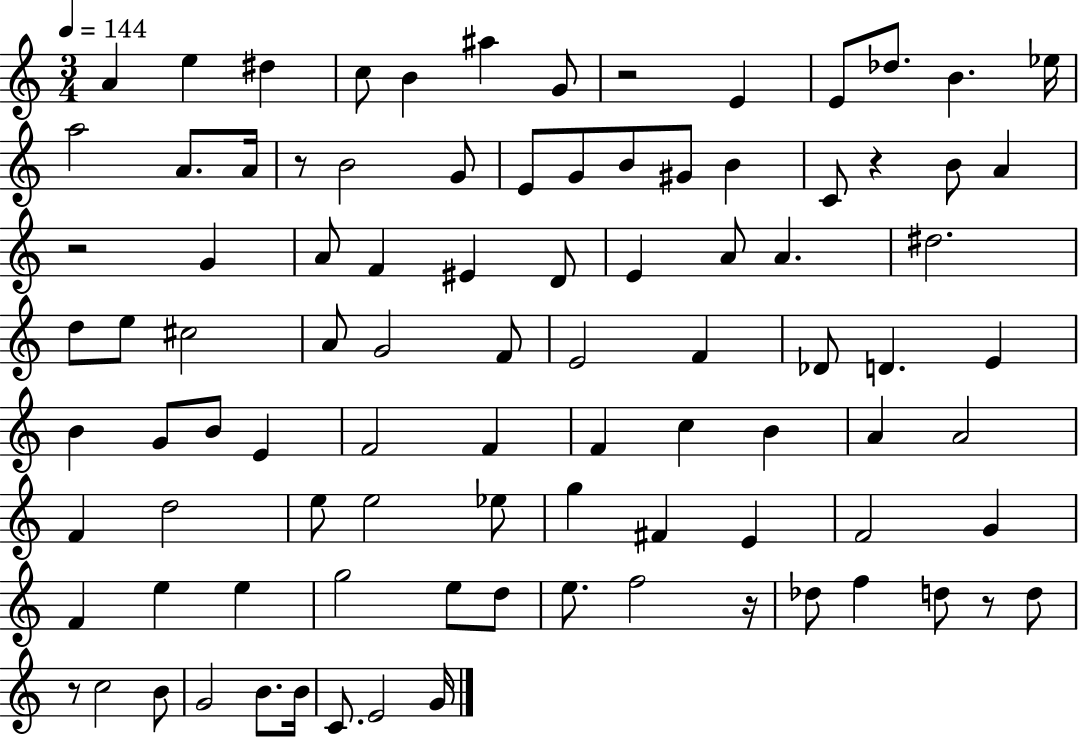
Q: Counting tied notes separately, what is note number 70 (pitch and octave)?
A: G5